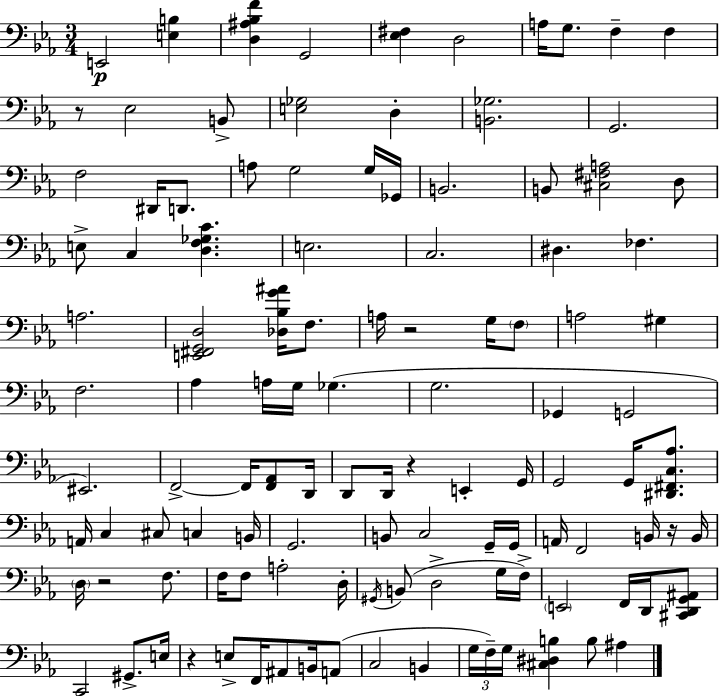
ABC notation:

X:1
T:
M:3/4
L:1/8
K:Eb clef=bass
!p!=E,,4 [=E,=B,]2 | [D,^A,B,F]2 G,,4 | [E,^F,]2 D,4 | =A,/2 G,3/2 !tenuto!F,2 F,2 |
z E,4 !accent!=B,, | [=E,_G,]4 .D,2 | [=B,,_G,]6 | G,,6 |
F,4 ^D,,/2 =D,,3/2 | =A, G,4 G,/2 _G,,/2 | =B,,6 | =B,, [^C,^F,=A,]4 D, |
!accent!=E, C,2 [D,F,_G,C]3 | =E,6 | C,6 | ^D,3 _F,3 |
=A,6 | [=E,,^F,,G,,D,]4 [_D,B,G^A]/2 =F,3/2 | =A,/2 z4 G,/2 F, | =A,4 ^G,2 |
F,6 | A,2 =A,/2 G,/2 (_G,3 | G,6 | _G,,2 =G,,4 |
^E,,6) | !accent!F,,4- F,,/2 [F,,A,,] D,,/2 | D,, D,,/2 z2 .=E,,2 G,,/2 | G,,4 G,,/2 [^D,,^F,,C,A,]3/2 |
=A,,/2 C,2 ^C, =C,2 =B,,/2 | G,,6 | =B,, C,4 !tenuto!G,,/2 G,,/2 | =A,,/2 F,,4 =B,,/2 z/2 =B,,/2 |
D,/2 z4 F,3/2 | F,/2 F, .=A,4 .D,/2 | {/^G,,/2} (=B,, !accent!D,4 =G,/2 !accent!F,/2) | =E,,4 F,,/2 D,,/2 [^C,,D,,G,,^A,,] |
C,,4 !accent!^G,,3/2 =E,/2 | z2 !accent!=E, F,,/2 ^A,, =B,,/2 (=A,, | C,4 =B,,2 | (3G,/2 !tenuto!F,/2) G,/2 [^C,^D,=B,]2 =B, ^A,2 |]